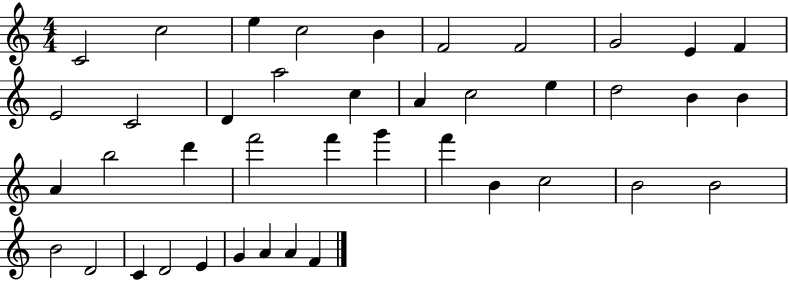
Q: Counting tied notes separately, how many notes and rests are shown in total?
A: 41